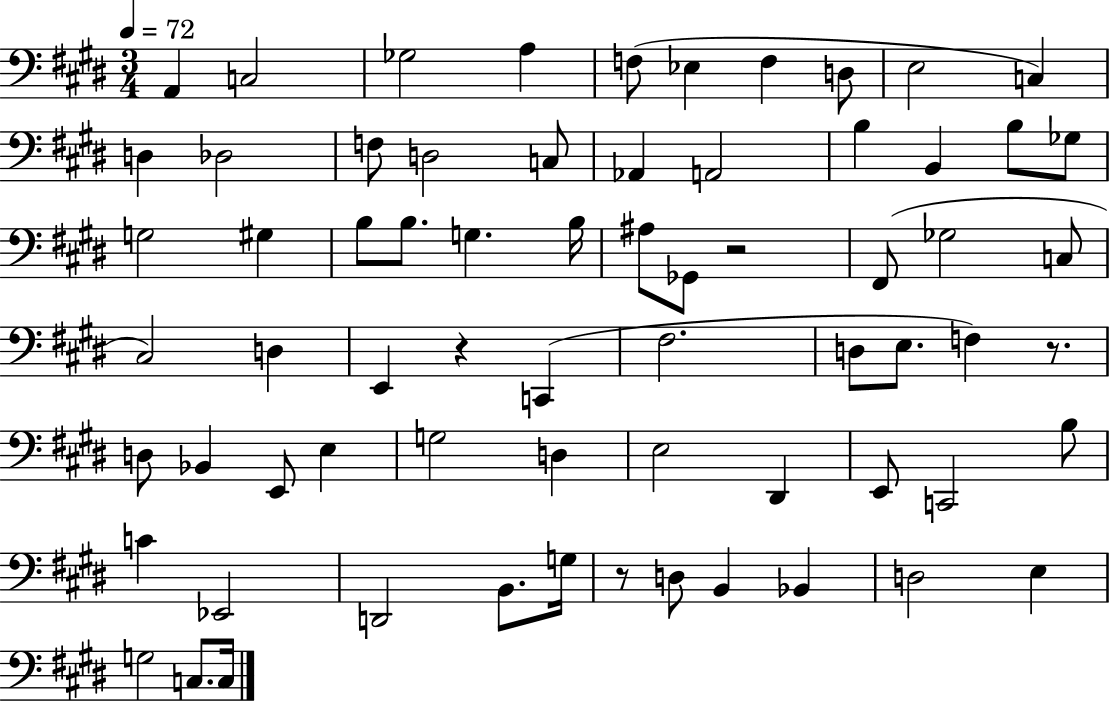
{
  \clef bass
  \numericTimeSignature
  \time 3/4
  \key e \major
  \tempo 4 = 72
  a,4 c2 | ges2 a4 | f8( ees4 f4 d8 | e2 c4) | \break d4 des2 | f8 d2 c8 | aes,4 a,2 | b4 b,4 b8 ges8 | \break g2 gis4 | b8 b8. g4. b16 | ais8 ges,8 r2 | fis,8( ges2 c8 | \break cis2) d4 | e,4 r4 c,4( | fis2. | d8 e8. f4) r8. | \break d8 bes,4 e,8 e4 | g2 d4 | e2 dis,4 | e,8 c,2 b8 | \break c'4 ees,2 | d,2 b,8. g16 | r8 d8 b,4 bes,4 | d2 e4 | \break g2 c8. c16 | \bar "|."
}